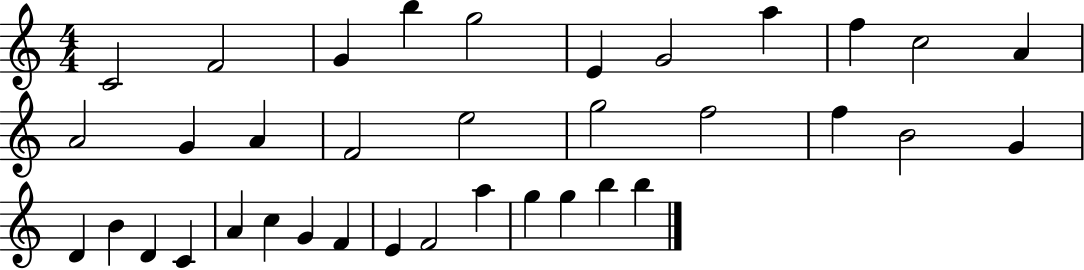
{
  \clef treble
  \numericTimeSignature
  \time 4/4
  \key c \major
  c'2 f'2 | g'4 b''4 g''2 | e'4 g'2 a''4 | f''4 c''2 a'4 | \break a'2 g'4 a'4 | f'2 e''2 | g''2 f''2 | f''4 b'2 g'4 | \break d'4 b'4 d'4 c'4 | a'4 c''4 g'4 f'4 | e'4 f'2 a''4 | g''4 g''4 b''4 b''4 | \break \bar "|."
}